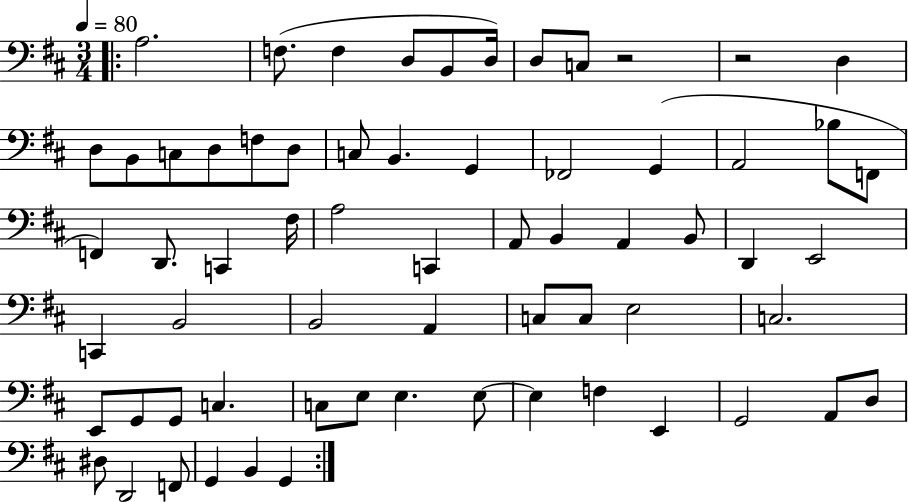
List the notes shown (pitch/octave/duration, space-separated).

A3/h. F3/e. F3/q D3/e B2/e D3/s D3/e C3/e R/h R/h D3/q D3/e B2/e C3/e D3/e F3/e D3/e C3/e B2/q. G2/q Fb2/h G2/q A2/h Bb3/e F2/e F2/q D2/e. C2/q F#3/s A3/h C2/q A2/e B2/q A2/q B2/e D2/q E2/h C2/q B2/h B2/h A2/q C3/e C3/e E3/h C3/h. E2/e G2/e G2/e C3/q. C3/e E3/e E3/q. E3/e E3/q F3/q E2/q G2/h A2/e D3/e D#3/e D2/h F2/e G2/q B2/q G2/q